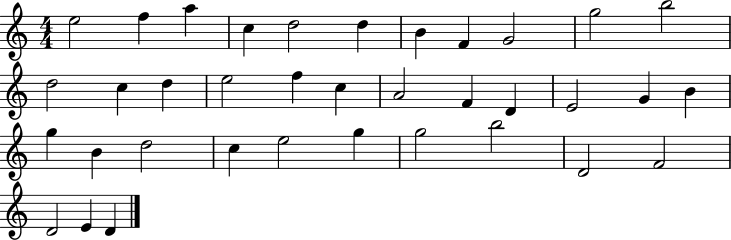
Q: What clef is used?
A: treble